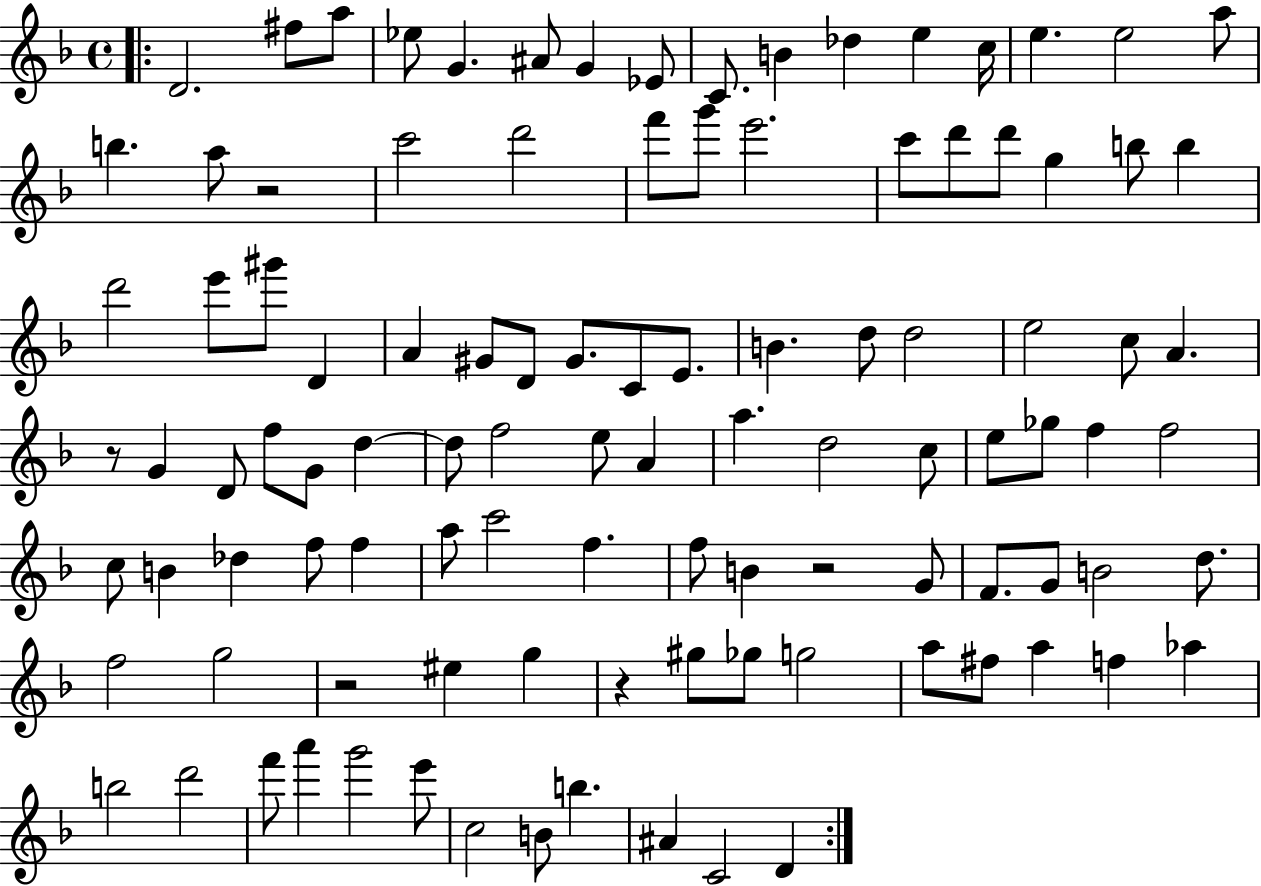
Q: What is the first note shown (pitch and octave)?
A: D4